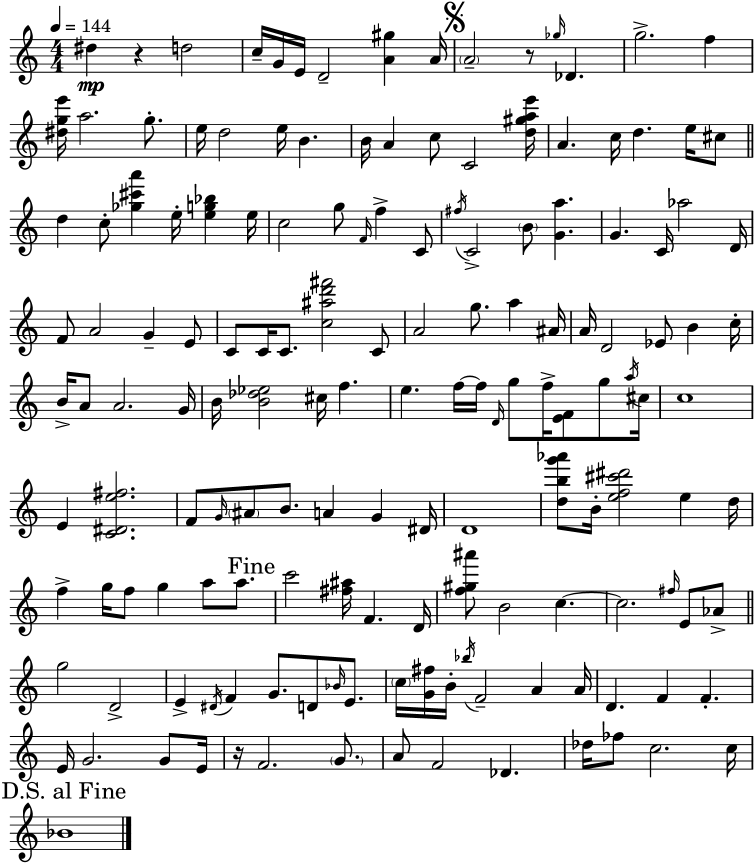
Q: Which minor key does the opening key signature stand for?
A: A minor